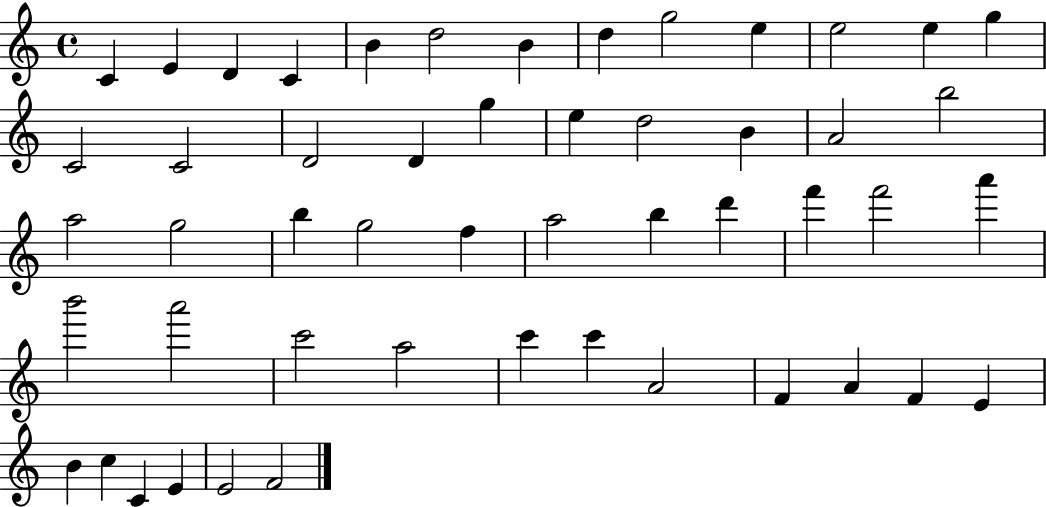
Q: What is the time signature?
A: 4/4